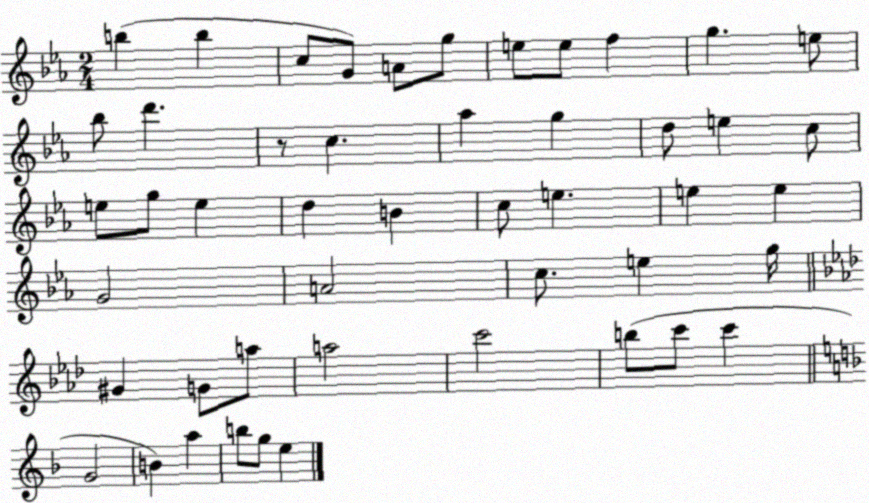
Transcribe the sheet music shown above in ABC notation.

X:1
T:
M:2/4
L:1/8
K:Eb
(=b2 =b2 | c G) =A g | =e =e f2 | g3 =e |
b d'3 | z c3 | a2 g2 | d =e2 c |
=e g =e2 | d2 =B2 | c =e3 | =e2 =e2 |
G4 | =A4 | c3/2 =e2 g/2 ||
K:Fm
^G2 =G =a | =a4 | c'4 | (=b c' c'2 ||
K:F
G4 | =B2) a2 | =b g e2 |]